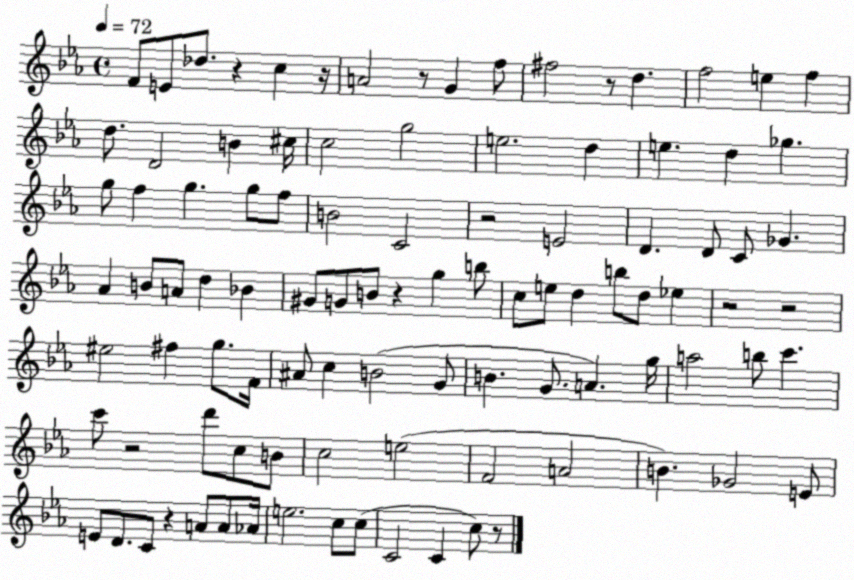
X:1
T:
M:C
L:1/8
Q:1/4=72
K:Eb
F =E _d3/2 z2 c2 z/2 | =A4 z G2 f | ^f4 z d3 | f4 =e2 f2 |
d3/2 D4 =B2 ^c/2 | c4 g4 | =e6 d2 | =e3 d2 _g3 |
g f2 g3 g f | =B4 C4 | z4 =E4 | D3 D C _G3 |
A2 =B =A d2 _B2 | ^G =G =B z2 =g2 =b | c =e d2 =b d _e2 | z4 z4 |
^e4 ^f2 g3/2 =F/2 | ^A c2 (=B4 G | =B3 G3/2 =A3) g/2 | =a4 =b c'3 |
c' z4 d' c =B | c4 (=e4 | F4 =A4 | =B3) _G4 =E |
=E D3/2 C z2 =A =A _A/2 | =e6 c (c | C4 C2 c) z |]